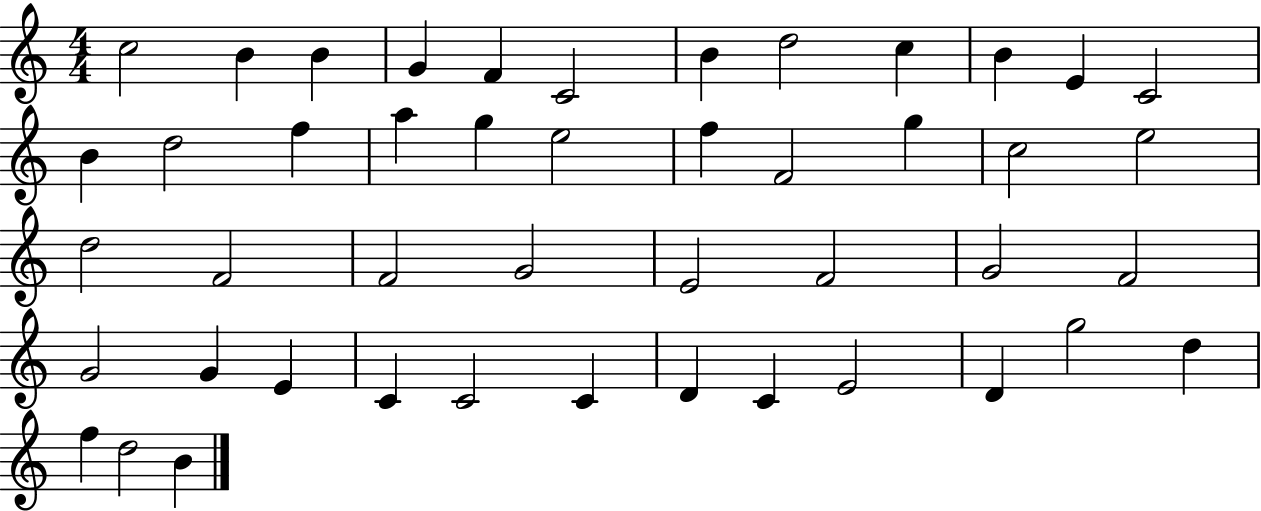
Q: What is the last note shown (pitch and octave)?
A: B4